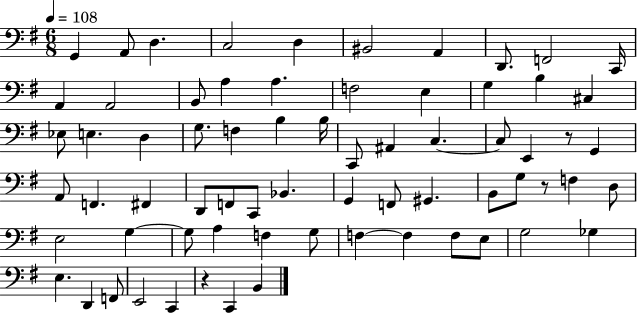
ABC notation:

X:1
T:
M:6/8
L:1/8
Q:1/4=108
K:G clef=bass
G,,2 A,, D,3 | C,4 D,2 | ^B,,4 A,,2 | D,,3/2 =F,,4 C,,/2 |
A,,2 A,,4 | B,, A,2 A,3 | =F,4 E,2 | G,2 B,2 ^C,2 |
_E, =E,3 D,2 | G,3/2 =F,2 B,2 B,/2 | C,, ^A,,2 C,3- | C, E,,2 z G,,2 |
A,, =F,,3 ^F,,2 | D,, =F,, C,, _B,,3 | G,,2 =F,, ^G,,3 | B,, G, z =F,2 D, |
E,4 G,2- | G, A,2 =F,2 G, | =F,2- =F,2 =F, E, | G,4 _G,2 |
E,3 D,,2 =F,, | E,,4 C,,2 | z2 C,,2 B,,2 |]